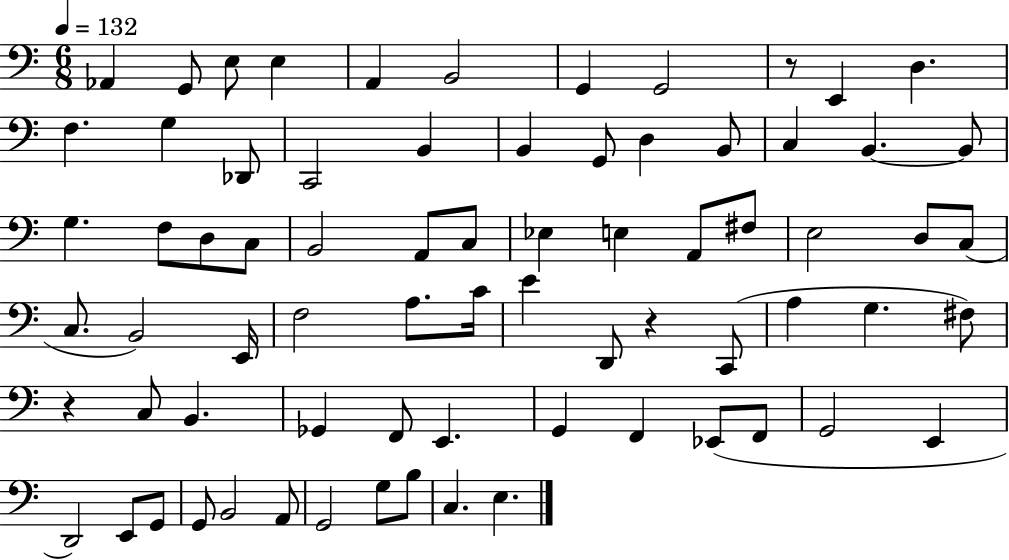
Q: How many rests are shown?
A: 3